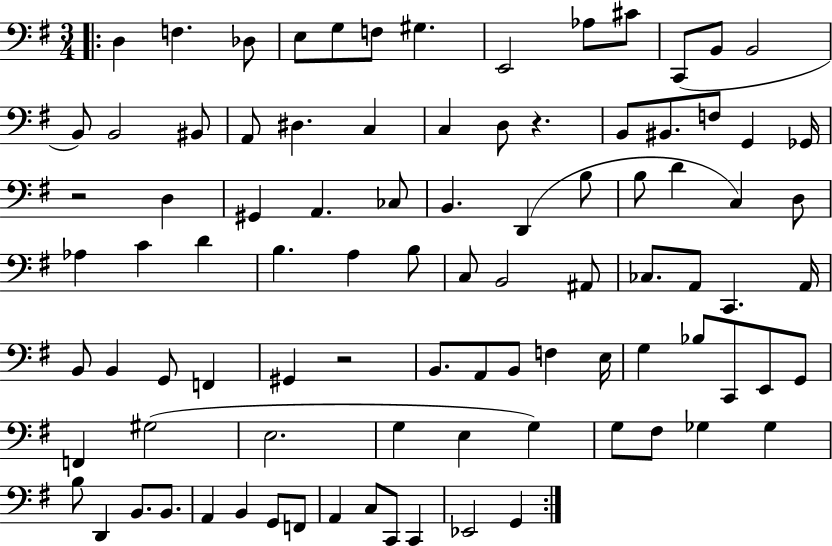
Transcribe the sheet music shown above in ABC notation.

X:1
T:
M:3/4
L:1/8
K:G clef=bass
|: D,2 =F,3 _D, | E, G, =F, ^G,3 | E,,4 _A, ^C | (C,, B,, B,,4 |
B,,) B,,4 ^B,, | A,, ^D,3 C,2 | C,2 D, z3 | B,, ^B,,3/2 =F, G,,2 _G,,/2 |
z4 D,2 | ^G,,2 A,,3 _C, | B,,3 (D,,2 B, | B, D2 C,2) D, |
_A,2 C2 D2 | B,3 A,2 B, | C, B,,4 ^A,, | _C,3/2 A,, =C,,3 A,,/2 |
B,, B,,2 G,, =F,,2 | ^G,,2 z4 | B,,3/2 A,, B,, =F,2 E,/2 | G,2 _B, C,, E,, G,, |
=F,,2 (^G,4 | E,6 | G,2 E,2 G,2) | G, F, _G,2 _G,2 |
B, D,,2 B,,3/2 B,,3/2 | A,,2 B,,2 G,, =F,, | A,,2 C, C,, C,,2 | _E,,4 G,,2 :|